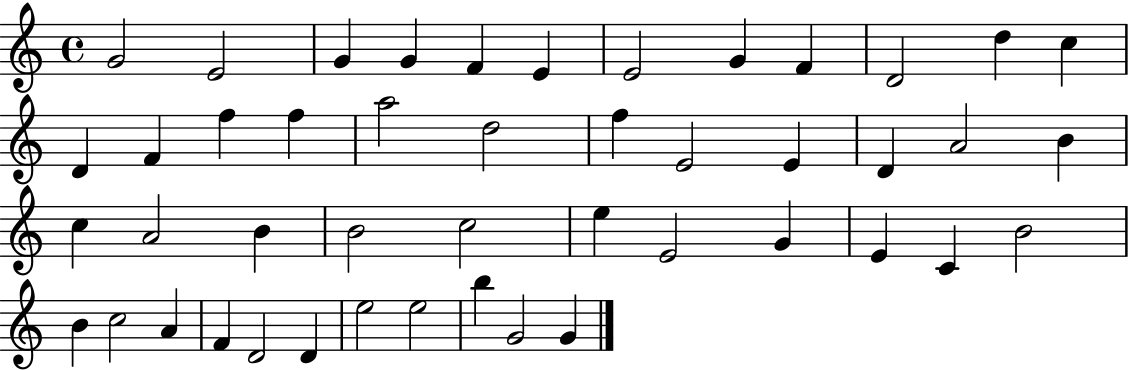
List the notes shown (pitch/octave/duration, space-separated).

G4/h E4/h G4/q G4/q F4/q E4/q E4/h G4/q F4/q D4/h D5/q C5/q D4/q F4/q F5/q F5/q A5/h D5/h F5/q E4/h E4/q D4/q A4/h B4/q C5/q A4/h B4/q B4/h C5/h E5/q E4/h G4/q E4/q C4/q B4/h B4/q C5/h A4/q F4/q D4/h D4/q E5/h E5/h B5/q G4/h G4/q